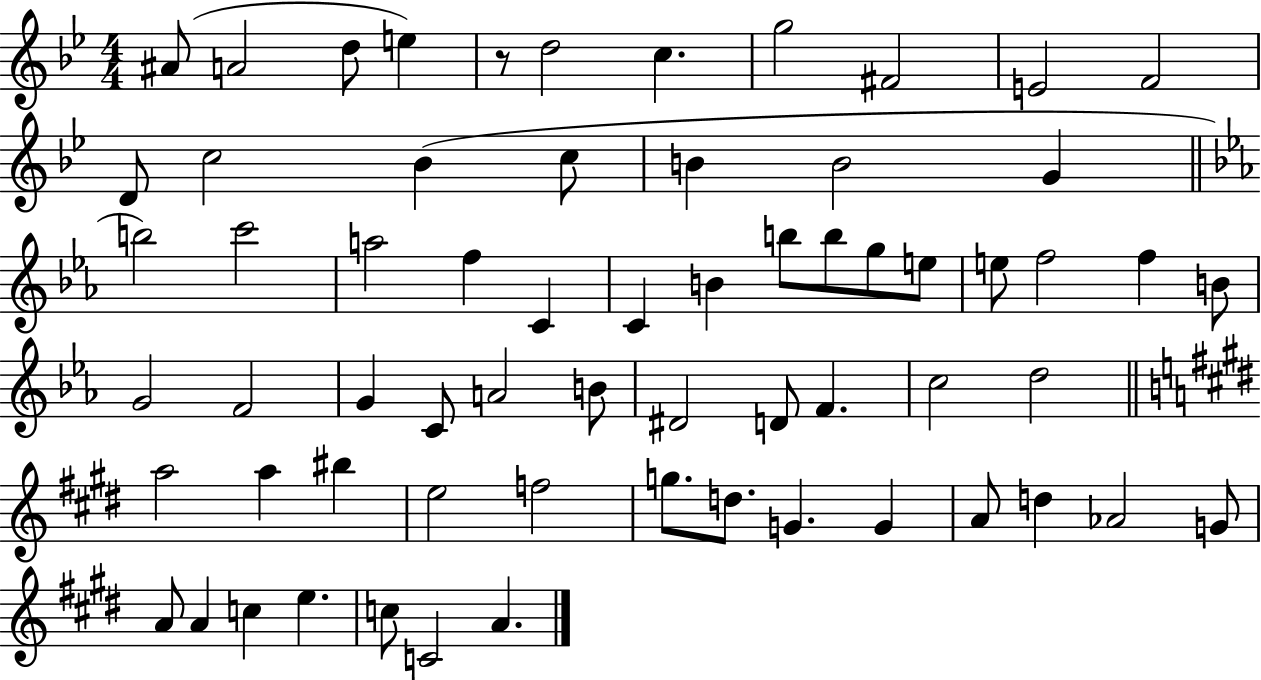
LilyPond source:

{
  \clef treble
  \numericTimeSignature
  \time 4/4
  \key bes \major
  ais'8( a'2 d''8 e''4) | r8 d''2 c''4. | g''2 fis'2 | e'2 f'2 | \break d'8 c''2 bes'4( c''8 | b'4 b'2 g'4 | \bar "||" \break \key ees \major b''2) c'''2 | a''2 f''4 c'4 | c'4 b'4 b''8 b''8 g''8 e''8 | e''8 f''2 f''4 b'8 | \break g'2 f'2 | g'4 c'8 a'2 b'8 | dis'2 d'8 f'4. | c''2 d''2 | \break \bar "||" \break \key e \major a''2 a''4 bis''4 | e''2 f''2 | g''8. d''8. g'4. g'4 | a'8 d''4 aes'2 g'8 | \break a'8 a'4 c''4 e''4. | c''8 c'2 a'4. | \bar "|."
}